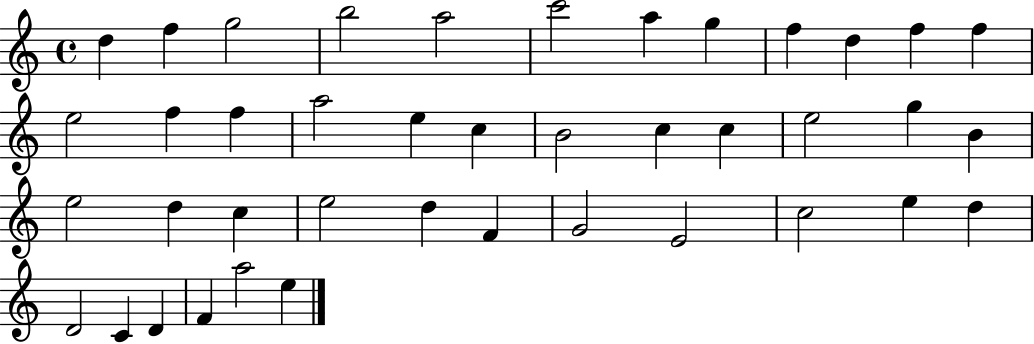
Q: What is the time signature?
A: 4/4